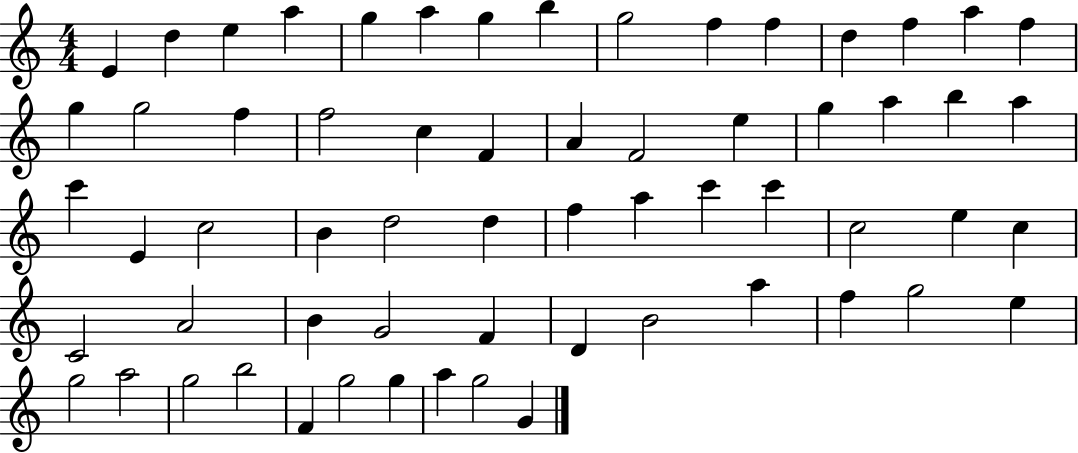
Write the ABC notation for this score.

X:1
T:
M:4/4
L:1/8
K:C
E2 d2 e2 a2 | g2 a2 g2 b2 | g4 f2 f2 | d2 f2 a2 f2 |
g2 g4 f2 | f4 c2 F2 | A2 F4 e2 | g2 a2 b2 a2 |
c'2 E2 c4 | B2 d4 d2 | f2 a2 c'2 c'2 | c4 e2 c2 |
C4 A4 | B2 G4 F2 | D2 B4 a2 | f2 g4 e2 |
g4 a4 | g4 b4 | F2 g4 g2 | a2 g4 G2 |]